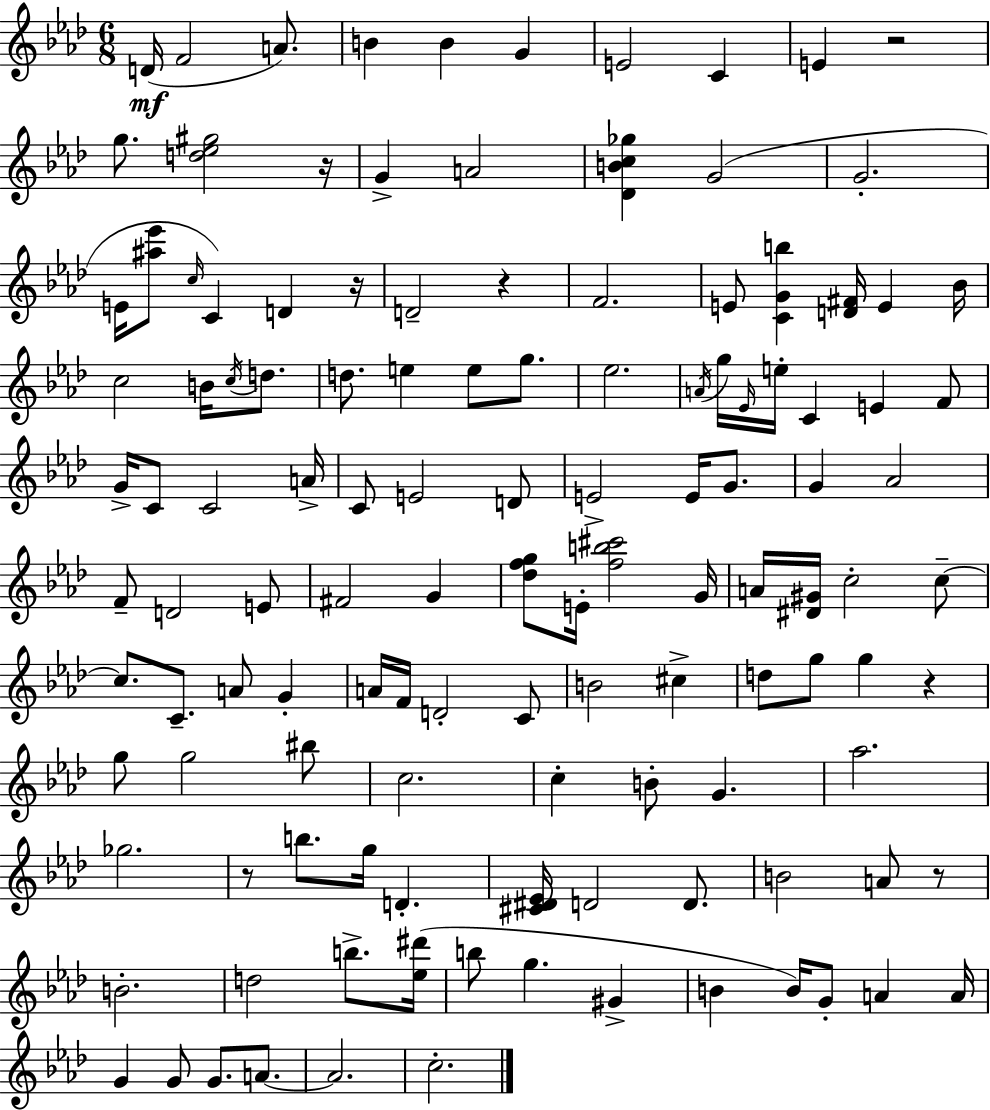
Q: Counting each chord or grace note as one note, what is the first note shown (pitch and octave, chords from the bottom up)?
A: D4